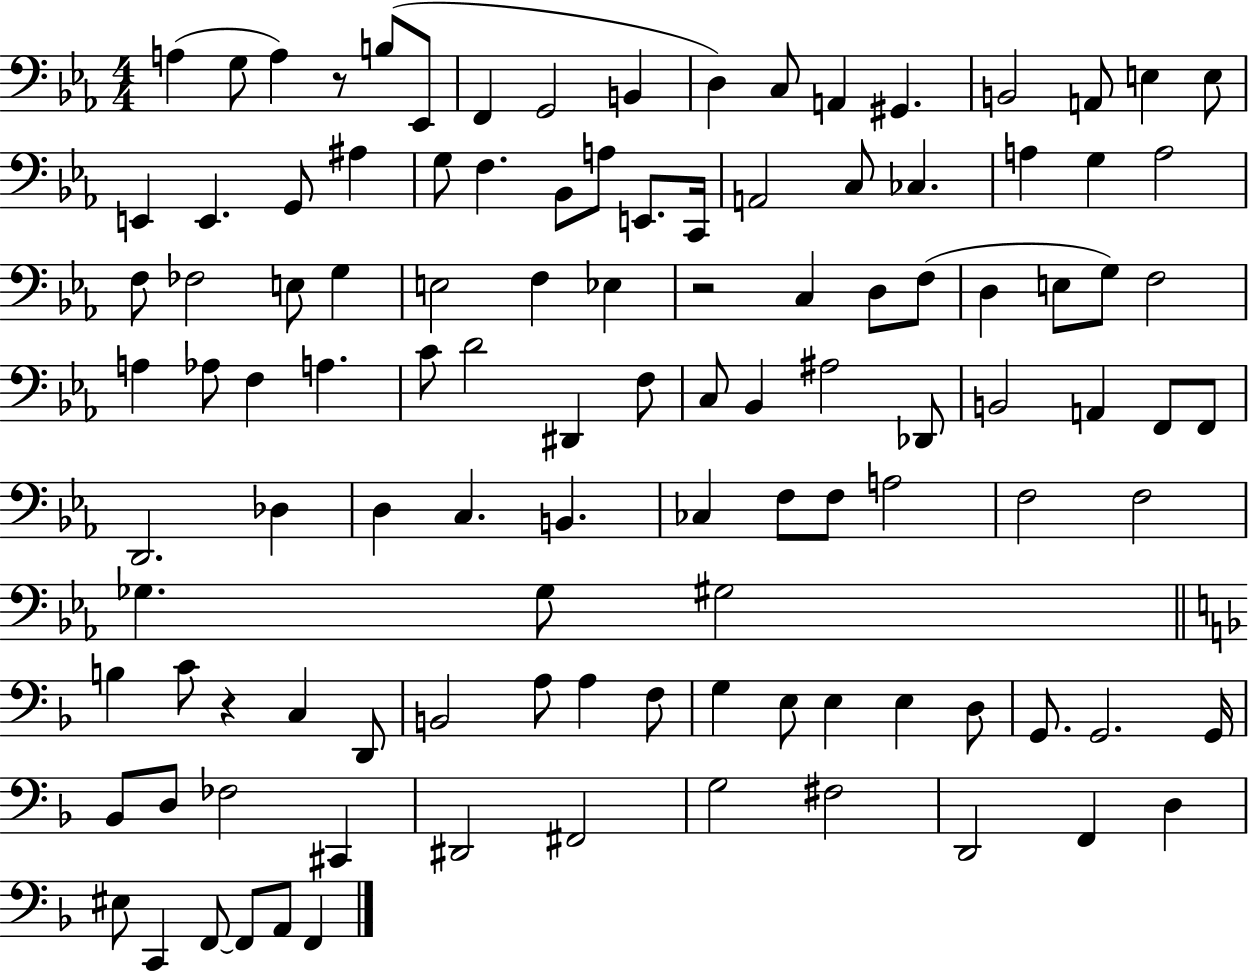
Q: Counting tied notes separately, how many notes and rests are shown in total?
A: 112